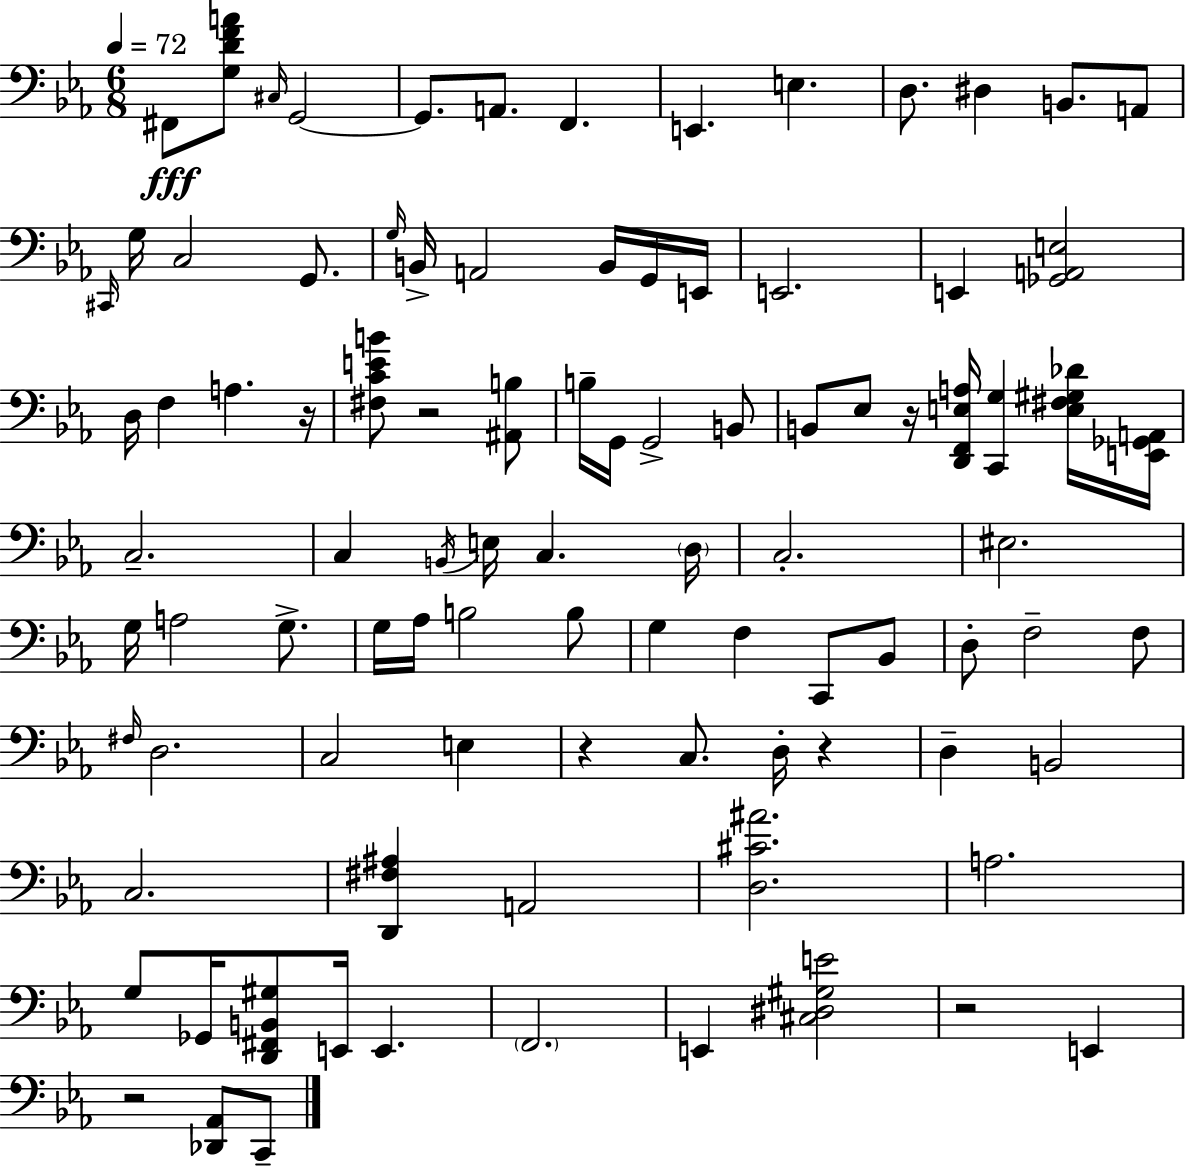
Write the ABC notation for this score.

X:1
T:
M:6/8
L:1/8
Q:1/4=72
K:Eb clef=bass
!fff!^F,, [G,D=F=A] {^C,/2} G,,4- | G,,3/2 =A,,3/2 F,,3 | =E,,3 =E,3 | D,3/2 ^D,2 =B,,3/2 =A,, |
{^C,,/2} G,/2 =C,4 G,,3/2 | {G,/2} !accent!=B,,/2 =A,,4 =B,,/2 G,,/2 =E,,/2 | =E,,6 | =E,,2 [_G,,=A,,=E,]4 |
D,/2 F,2 =A,3 z/2 | [^F,C=E=B] z4 [^A,,=B,] | !tenuto!=B,/2 G,,/2 !accent!G,,4 =B,, | =B,, E, z/2 [D,,F,,=E,=A,]/2 [C,,G,]2 [=E,^F,^G,_D]/2 [=E,,_G,,=A,,]/2 |
!tenuto!C,6 | C,2 {/=B,,/2} =E,/2 C,3 D,/2 | .C,6 | ^E,6 |
G,/2 =A,4 !accent!G,3/2 | G,/2 A,/2 =B,4 =B, | G,2 F,2 C,, B,, | .D, !tenuto!F,4 F, |
{^F,/2} D,6 | C,4 =E,2 | z2 C,3/2 .D,/2 z2 | !tenuto!D,2 =B,,4 |
C,6 | [D,,^F,^A,]2 =A,,4 | [D,^C^A]6 | =A,6 |
G, _G,,/2 [D,,^F,,=B,,^G,] =E,,/2 =E,,3 | F,,6 | =E,,2 [^C,^D,^G,=E]4 | z4 =E,,2 |
z4 [_D,,A,,] !tenuto!C,, |]